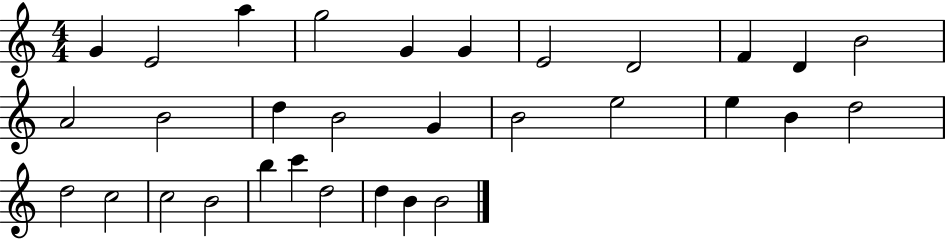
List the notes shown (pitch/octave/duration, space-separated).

G4/q E4/h A5/q G5/h G4/q G4/q E4/h D4/h F4/q D4/q B4/h A4/h B4/h D5/q B4/h G4/q B4/h E5/h E5/q B4/q D5/h D5/h C5/h C5/h B4/h B5/q C6/q D5/h D5/q B4/q B4/h